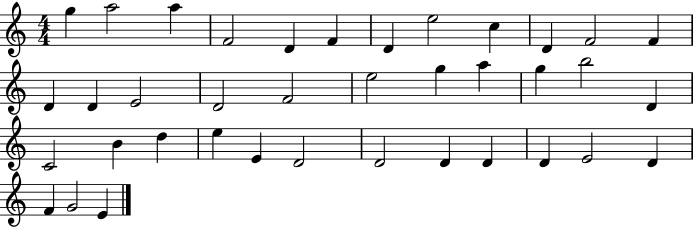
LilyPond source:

{
  \clef treble
  \numericTimeSignature
  \time 4/4
  \key c \major
  g''4 a''2 a''4 | f'2 d'4 f'4 | d'4 e''2 c''4 | d'4 f'2 f'4 | \break d'4 d'4 e'2 | d'2 f'2 | e''2 g''4 a''4 | g''4 b''2 d'4 | \break c'2 b'4 d''4 | e''4 e'4 d'2 | d'2 d'4 d'4 | d'4 e'2 d'4 | \break f'4 g'2 e'4 | \bar "|."
}